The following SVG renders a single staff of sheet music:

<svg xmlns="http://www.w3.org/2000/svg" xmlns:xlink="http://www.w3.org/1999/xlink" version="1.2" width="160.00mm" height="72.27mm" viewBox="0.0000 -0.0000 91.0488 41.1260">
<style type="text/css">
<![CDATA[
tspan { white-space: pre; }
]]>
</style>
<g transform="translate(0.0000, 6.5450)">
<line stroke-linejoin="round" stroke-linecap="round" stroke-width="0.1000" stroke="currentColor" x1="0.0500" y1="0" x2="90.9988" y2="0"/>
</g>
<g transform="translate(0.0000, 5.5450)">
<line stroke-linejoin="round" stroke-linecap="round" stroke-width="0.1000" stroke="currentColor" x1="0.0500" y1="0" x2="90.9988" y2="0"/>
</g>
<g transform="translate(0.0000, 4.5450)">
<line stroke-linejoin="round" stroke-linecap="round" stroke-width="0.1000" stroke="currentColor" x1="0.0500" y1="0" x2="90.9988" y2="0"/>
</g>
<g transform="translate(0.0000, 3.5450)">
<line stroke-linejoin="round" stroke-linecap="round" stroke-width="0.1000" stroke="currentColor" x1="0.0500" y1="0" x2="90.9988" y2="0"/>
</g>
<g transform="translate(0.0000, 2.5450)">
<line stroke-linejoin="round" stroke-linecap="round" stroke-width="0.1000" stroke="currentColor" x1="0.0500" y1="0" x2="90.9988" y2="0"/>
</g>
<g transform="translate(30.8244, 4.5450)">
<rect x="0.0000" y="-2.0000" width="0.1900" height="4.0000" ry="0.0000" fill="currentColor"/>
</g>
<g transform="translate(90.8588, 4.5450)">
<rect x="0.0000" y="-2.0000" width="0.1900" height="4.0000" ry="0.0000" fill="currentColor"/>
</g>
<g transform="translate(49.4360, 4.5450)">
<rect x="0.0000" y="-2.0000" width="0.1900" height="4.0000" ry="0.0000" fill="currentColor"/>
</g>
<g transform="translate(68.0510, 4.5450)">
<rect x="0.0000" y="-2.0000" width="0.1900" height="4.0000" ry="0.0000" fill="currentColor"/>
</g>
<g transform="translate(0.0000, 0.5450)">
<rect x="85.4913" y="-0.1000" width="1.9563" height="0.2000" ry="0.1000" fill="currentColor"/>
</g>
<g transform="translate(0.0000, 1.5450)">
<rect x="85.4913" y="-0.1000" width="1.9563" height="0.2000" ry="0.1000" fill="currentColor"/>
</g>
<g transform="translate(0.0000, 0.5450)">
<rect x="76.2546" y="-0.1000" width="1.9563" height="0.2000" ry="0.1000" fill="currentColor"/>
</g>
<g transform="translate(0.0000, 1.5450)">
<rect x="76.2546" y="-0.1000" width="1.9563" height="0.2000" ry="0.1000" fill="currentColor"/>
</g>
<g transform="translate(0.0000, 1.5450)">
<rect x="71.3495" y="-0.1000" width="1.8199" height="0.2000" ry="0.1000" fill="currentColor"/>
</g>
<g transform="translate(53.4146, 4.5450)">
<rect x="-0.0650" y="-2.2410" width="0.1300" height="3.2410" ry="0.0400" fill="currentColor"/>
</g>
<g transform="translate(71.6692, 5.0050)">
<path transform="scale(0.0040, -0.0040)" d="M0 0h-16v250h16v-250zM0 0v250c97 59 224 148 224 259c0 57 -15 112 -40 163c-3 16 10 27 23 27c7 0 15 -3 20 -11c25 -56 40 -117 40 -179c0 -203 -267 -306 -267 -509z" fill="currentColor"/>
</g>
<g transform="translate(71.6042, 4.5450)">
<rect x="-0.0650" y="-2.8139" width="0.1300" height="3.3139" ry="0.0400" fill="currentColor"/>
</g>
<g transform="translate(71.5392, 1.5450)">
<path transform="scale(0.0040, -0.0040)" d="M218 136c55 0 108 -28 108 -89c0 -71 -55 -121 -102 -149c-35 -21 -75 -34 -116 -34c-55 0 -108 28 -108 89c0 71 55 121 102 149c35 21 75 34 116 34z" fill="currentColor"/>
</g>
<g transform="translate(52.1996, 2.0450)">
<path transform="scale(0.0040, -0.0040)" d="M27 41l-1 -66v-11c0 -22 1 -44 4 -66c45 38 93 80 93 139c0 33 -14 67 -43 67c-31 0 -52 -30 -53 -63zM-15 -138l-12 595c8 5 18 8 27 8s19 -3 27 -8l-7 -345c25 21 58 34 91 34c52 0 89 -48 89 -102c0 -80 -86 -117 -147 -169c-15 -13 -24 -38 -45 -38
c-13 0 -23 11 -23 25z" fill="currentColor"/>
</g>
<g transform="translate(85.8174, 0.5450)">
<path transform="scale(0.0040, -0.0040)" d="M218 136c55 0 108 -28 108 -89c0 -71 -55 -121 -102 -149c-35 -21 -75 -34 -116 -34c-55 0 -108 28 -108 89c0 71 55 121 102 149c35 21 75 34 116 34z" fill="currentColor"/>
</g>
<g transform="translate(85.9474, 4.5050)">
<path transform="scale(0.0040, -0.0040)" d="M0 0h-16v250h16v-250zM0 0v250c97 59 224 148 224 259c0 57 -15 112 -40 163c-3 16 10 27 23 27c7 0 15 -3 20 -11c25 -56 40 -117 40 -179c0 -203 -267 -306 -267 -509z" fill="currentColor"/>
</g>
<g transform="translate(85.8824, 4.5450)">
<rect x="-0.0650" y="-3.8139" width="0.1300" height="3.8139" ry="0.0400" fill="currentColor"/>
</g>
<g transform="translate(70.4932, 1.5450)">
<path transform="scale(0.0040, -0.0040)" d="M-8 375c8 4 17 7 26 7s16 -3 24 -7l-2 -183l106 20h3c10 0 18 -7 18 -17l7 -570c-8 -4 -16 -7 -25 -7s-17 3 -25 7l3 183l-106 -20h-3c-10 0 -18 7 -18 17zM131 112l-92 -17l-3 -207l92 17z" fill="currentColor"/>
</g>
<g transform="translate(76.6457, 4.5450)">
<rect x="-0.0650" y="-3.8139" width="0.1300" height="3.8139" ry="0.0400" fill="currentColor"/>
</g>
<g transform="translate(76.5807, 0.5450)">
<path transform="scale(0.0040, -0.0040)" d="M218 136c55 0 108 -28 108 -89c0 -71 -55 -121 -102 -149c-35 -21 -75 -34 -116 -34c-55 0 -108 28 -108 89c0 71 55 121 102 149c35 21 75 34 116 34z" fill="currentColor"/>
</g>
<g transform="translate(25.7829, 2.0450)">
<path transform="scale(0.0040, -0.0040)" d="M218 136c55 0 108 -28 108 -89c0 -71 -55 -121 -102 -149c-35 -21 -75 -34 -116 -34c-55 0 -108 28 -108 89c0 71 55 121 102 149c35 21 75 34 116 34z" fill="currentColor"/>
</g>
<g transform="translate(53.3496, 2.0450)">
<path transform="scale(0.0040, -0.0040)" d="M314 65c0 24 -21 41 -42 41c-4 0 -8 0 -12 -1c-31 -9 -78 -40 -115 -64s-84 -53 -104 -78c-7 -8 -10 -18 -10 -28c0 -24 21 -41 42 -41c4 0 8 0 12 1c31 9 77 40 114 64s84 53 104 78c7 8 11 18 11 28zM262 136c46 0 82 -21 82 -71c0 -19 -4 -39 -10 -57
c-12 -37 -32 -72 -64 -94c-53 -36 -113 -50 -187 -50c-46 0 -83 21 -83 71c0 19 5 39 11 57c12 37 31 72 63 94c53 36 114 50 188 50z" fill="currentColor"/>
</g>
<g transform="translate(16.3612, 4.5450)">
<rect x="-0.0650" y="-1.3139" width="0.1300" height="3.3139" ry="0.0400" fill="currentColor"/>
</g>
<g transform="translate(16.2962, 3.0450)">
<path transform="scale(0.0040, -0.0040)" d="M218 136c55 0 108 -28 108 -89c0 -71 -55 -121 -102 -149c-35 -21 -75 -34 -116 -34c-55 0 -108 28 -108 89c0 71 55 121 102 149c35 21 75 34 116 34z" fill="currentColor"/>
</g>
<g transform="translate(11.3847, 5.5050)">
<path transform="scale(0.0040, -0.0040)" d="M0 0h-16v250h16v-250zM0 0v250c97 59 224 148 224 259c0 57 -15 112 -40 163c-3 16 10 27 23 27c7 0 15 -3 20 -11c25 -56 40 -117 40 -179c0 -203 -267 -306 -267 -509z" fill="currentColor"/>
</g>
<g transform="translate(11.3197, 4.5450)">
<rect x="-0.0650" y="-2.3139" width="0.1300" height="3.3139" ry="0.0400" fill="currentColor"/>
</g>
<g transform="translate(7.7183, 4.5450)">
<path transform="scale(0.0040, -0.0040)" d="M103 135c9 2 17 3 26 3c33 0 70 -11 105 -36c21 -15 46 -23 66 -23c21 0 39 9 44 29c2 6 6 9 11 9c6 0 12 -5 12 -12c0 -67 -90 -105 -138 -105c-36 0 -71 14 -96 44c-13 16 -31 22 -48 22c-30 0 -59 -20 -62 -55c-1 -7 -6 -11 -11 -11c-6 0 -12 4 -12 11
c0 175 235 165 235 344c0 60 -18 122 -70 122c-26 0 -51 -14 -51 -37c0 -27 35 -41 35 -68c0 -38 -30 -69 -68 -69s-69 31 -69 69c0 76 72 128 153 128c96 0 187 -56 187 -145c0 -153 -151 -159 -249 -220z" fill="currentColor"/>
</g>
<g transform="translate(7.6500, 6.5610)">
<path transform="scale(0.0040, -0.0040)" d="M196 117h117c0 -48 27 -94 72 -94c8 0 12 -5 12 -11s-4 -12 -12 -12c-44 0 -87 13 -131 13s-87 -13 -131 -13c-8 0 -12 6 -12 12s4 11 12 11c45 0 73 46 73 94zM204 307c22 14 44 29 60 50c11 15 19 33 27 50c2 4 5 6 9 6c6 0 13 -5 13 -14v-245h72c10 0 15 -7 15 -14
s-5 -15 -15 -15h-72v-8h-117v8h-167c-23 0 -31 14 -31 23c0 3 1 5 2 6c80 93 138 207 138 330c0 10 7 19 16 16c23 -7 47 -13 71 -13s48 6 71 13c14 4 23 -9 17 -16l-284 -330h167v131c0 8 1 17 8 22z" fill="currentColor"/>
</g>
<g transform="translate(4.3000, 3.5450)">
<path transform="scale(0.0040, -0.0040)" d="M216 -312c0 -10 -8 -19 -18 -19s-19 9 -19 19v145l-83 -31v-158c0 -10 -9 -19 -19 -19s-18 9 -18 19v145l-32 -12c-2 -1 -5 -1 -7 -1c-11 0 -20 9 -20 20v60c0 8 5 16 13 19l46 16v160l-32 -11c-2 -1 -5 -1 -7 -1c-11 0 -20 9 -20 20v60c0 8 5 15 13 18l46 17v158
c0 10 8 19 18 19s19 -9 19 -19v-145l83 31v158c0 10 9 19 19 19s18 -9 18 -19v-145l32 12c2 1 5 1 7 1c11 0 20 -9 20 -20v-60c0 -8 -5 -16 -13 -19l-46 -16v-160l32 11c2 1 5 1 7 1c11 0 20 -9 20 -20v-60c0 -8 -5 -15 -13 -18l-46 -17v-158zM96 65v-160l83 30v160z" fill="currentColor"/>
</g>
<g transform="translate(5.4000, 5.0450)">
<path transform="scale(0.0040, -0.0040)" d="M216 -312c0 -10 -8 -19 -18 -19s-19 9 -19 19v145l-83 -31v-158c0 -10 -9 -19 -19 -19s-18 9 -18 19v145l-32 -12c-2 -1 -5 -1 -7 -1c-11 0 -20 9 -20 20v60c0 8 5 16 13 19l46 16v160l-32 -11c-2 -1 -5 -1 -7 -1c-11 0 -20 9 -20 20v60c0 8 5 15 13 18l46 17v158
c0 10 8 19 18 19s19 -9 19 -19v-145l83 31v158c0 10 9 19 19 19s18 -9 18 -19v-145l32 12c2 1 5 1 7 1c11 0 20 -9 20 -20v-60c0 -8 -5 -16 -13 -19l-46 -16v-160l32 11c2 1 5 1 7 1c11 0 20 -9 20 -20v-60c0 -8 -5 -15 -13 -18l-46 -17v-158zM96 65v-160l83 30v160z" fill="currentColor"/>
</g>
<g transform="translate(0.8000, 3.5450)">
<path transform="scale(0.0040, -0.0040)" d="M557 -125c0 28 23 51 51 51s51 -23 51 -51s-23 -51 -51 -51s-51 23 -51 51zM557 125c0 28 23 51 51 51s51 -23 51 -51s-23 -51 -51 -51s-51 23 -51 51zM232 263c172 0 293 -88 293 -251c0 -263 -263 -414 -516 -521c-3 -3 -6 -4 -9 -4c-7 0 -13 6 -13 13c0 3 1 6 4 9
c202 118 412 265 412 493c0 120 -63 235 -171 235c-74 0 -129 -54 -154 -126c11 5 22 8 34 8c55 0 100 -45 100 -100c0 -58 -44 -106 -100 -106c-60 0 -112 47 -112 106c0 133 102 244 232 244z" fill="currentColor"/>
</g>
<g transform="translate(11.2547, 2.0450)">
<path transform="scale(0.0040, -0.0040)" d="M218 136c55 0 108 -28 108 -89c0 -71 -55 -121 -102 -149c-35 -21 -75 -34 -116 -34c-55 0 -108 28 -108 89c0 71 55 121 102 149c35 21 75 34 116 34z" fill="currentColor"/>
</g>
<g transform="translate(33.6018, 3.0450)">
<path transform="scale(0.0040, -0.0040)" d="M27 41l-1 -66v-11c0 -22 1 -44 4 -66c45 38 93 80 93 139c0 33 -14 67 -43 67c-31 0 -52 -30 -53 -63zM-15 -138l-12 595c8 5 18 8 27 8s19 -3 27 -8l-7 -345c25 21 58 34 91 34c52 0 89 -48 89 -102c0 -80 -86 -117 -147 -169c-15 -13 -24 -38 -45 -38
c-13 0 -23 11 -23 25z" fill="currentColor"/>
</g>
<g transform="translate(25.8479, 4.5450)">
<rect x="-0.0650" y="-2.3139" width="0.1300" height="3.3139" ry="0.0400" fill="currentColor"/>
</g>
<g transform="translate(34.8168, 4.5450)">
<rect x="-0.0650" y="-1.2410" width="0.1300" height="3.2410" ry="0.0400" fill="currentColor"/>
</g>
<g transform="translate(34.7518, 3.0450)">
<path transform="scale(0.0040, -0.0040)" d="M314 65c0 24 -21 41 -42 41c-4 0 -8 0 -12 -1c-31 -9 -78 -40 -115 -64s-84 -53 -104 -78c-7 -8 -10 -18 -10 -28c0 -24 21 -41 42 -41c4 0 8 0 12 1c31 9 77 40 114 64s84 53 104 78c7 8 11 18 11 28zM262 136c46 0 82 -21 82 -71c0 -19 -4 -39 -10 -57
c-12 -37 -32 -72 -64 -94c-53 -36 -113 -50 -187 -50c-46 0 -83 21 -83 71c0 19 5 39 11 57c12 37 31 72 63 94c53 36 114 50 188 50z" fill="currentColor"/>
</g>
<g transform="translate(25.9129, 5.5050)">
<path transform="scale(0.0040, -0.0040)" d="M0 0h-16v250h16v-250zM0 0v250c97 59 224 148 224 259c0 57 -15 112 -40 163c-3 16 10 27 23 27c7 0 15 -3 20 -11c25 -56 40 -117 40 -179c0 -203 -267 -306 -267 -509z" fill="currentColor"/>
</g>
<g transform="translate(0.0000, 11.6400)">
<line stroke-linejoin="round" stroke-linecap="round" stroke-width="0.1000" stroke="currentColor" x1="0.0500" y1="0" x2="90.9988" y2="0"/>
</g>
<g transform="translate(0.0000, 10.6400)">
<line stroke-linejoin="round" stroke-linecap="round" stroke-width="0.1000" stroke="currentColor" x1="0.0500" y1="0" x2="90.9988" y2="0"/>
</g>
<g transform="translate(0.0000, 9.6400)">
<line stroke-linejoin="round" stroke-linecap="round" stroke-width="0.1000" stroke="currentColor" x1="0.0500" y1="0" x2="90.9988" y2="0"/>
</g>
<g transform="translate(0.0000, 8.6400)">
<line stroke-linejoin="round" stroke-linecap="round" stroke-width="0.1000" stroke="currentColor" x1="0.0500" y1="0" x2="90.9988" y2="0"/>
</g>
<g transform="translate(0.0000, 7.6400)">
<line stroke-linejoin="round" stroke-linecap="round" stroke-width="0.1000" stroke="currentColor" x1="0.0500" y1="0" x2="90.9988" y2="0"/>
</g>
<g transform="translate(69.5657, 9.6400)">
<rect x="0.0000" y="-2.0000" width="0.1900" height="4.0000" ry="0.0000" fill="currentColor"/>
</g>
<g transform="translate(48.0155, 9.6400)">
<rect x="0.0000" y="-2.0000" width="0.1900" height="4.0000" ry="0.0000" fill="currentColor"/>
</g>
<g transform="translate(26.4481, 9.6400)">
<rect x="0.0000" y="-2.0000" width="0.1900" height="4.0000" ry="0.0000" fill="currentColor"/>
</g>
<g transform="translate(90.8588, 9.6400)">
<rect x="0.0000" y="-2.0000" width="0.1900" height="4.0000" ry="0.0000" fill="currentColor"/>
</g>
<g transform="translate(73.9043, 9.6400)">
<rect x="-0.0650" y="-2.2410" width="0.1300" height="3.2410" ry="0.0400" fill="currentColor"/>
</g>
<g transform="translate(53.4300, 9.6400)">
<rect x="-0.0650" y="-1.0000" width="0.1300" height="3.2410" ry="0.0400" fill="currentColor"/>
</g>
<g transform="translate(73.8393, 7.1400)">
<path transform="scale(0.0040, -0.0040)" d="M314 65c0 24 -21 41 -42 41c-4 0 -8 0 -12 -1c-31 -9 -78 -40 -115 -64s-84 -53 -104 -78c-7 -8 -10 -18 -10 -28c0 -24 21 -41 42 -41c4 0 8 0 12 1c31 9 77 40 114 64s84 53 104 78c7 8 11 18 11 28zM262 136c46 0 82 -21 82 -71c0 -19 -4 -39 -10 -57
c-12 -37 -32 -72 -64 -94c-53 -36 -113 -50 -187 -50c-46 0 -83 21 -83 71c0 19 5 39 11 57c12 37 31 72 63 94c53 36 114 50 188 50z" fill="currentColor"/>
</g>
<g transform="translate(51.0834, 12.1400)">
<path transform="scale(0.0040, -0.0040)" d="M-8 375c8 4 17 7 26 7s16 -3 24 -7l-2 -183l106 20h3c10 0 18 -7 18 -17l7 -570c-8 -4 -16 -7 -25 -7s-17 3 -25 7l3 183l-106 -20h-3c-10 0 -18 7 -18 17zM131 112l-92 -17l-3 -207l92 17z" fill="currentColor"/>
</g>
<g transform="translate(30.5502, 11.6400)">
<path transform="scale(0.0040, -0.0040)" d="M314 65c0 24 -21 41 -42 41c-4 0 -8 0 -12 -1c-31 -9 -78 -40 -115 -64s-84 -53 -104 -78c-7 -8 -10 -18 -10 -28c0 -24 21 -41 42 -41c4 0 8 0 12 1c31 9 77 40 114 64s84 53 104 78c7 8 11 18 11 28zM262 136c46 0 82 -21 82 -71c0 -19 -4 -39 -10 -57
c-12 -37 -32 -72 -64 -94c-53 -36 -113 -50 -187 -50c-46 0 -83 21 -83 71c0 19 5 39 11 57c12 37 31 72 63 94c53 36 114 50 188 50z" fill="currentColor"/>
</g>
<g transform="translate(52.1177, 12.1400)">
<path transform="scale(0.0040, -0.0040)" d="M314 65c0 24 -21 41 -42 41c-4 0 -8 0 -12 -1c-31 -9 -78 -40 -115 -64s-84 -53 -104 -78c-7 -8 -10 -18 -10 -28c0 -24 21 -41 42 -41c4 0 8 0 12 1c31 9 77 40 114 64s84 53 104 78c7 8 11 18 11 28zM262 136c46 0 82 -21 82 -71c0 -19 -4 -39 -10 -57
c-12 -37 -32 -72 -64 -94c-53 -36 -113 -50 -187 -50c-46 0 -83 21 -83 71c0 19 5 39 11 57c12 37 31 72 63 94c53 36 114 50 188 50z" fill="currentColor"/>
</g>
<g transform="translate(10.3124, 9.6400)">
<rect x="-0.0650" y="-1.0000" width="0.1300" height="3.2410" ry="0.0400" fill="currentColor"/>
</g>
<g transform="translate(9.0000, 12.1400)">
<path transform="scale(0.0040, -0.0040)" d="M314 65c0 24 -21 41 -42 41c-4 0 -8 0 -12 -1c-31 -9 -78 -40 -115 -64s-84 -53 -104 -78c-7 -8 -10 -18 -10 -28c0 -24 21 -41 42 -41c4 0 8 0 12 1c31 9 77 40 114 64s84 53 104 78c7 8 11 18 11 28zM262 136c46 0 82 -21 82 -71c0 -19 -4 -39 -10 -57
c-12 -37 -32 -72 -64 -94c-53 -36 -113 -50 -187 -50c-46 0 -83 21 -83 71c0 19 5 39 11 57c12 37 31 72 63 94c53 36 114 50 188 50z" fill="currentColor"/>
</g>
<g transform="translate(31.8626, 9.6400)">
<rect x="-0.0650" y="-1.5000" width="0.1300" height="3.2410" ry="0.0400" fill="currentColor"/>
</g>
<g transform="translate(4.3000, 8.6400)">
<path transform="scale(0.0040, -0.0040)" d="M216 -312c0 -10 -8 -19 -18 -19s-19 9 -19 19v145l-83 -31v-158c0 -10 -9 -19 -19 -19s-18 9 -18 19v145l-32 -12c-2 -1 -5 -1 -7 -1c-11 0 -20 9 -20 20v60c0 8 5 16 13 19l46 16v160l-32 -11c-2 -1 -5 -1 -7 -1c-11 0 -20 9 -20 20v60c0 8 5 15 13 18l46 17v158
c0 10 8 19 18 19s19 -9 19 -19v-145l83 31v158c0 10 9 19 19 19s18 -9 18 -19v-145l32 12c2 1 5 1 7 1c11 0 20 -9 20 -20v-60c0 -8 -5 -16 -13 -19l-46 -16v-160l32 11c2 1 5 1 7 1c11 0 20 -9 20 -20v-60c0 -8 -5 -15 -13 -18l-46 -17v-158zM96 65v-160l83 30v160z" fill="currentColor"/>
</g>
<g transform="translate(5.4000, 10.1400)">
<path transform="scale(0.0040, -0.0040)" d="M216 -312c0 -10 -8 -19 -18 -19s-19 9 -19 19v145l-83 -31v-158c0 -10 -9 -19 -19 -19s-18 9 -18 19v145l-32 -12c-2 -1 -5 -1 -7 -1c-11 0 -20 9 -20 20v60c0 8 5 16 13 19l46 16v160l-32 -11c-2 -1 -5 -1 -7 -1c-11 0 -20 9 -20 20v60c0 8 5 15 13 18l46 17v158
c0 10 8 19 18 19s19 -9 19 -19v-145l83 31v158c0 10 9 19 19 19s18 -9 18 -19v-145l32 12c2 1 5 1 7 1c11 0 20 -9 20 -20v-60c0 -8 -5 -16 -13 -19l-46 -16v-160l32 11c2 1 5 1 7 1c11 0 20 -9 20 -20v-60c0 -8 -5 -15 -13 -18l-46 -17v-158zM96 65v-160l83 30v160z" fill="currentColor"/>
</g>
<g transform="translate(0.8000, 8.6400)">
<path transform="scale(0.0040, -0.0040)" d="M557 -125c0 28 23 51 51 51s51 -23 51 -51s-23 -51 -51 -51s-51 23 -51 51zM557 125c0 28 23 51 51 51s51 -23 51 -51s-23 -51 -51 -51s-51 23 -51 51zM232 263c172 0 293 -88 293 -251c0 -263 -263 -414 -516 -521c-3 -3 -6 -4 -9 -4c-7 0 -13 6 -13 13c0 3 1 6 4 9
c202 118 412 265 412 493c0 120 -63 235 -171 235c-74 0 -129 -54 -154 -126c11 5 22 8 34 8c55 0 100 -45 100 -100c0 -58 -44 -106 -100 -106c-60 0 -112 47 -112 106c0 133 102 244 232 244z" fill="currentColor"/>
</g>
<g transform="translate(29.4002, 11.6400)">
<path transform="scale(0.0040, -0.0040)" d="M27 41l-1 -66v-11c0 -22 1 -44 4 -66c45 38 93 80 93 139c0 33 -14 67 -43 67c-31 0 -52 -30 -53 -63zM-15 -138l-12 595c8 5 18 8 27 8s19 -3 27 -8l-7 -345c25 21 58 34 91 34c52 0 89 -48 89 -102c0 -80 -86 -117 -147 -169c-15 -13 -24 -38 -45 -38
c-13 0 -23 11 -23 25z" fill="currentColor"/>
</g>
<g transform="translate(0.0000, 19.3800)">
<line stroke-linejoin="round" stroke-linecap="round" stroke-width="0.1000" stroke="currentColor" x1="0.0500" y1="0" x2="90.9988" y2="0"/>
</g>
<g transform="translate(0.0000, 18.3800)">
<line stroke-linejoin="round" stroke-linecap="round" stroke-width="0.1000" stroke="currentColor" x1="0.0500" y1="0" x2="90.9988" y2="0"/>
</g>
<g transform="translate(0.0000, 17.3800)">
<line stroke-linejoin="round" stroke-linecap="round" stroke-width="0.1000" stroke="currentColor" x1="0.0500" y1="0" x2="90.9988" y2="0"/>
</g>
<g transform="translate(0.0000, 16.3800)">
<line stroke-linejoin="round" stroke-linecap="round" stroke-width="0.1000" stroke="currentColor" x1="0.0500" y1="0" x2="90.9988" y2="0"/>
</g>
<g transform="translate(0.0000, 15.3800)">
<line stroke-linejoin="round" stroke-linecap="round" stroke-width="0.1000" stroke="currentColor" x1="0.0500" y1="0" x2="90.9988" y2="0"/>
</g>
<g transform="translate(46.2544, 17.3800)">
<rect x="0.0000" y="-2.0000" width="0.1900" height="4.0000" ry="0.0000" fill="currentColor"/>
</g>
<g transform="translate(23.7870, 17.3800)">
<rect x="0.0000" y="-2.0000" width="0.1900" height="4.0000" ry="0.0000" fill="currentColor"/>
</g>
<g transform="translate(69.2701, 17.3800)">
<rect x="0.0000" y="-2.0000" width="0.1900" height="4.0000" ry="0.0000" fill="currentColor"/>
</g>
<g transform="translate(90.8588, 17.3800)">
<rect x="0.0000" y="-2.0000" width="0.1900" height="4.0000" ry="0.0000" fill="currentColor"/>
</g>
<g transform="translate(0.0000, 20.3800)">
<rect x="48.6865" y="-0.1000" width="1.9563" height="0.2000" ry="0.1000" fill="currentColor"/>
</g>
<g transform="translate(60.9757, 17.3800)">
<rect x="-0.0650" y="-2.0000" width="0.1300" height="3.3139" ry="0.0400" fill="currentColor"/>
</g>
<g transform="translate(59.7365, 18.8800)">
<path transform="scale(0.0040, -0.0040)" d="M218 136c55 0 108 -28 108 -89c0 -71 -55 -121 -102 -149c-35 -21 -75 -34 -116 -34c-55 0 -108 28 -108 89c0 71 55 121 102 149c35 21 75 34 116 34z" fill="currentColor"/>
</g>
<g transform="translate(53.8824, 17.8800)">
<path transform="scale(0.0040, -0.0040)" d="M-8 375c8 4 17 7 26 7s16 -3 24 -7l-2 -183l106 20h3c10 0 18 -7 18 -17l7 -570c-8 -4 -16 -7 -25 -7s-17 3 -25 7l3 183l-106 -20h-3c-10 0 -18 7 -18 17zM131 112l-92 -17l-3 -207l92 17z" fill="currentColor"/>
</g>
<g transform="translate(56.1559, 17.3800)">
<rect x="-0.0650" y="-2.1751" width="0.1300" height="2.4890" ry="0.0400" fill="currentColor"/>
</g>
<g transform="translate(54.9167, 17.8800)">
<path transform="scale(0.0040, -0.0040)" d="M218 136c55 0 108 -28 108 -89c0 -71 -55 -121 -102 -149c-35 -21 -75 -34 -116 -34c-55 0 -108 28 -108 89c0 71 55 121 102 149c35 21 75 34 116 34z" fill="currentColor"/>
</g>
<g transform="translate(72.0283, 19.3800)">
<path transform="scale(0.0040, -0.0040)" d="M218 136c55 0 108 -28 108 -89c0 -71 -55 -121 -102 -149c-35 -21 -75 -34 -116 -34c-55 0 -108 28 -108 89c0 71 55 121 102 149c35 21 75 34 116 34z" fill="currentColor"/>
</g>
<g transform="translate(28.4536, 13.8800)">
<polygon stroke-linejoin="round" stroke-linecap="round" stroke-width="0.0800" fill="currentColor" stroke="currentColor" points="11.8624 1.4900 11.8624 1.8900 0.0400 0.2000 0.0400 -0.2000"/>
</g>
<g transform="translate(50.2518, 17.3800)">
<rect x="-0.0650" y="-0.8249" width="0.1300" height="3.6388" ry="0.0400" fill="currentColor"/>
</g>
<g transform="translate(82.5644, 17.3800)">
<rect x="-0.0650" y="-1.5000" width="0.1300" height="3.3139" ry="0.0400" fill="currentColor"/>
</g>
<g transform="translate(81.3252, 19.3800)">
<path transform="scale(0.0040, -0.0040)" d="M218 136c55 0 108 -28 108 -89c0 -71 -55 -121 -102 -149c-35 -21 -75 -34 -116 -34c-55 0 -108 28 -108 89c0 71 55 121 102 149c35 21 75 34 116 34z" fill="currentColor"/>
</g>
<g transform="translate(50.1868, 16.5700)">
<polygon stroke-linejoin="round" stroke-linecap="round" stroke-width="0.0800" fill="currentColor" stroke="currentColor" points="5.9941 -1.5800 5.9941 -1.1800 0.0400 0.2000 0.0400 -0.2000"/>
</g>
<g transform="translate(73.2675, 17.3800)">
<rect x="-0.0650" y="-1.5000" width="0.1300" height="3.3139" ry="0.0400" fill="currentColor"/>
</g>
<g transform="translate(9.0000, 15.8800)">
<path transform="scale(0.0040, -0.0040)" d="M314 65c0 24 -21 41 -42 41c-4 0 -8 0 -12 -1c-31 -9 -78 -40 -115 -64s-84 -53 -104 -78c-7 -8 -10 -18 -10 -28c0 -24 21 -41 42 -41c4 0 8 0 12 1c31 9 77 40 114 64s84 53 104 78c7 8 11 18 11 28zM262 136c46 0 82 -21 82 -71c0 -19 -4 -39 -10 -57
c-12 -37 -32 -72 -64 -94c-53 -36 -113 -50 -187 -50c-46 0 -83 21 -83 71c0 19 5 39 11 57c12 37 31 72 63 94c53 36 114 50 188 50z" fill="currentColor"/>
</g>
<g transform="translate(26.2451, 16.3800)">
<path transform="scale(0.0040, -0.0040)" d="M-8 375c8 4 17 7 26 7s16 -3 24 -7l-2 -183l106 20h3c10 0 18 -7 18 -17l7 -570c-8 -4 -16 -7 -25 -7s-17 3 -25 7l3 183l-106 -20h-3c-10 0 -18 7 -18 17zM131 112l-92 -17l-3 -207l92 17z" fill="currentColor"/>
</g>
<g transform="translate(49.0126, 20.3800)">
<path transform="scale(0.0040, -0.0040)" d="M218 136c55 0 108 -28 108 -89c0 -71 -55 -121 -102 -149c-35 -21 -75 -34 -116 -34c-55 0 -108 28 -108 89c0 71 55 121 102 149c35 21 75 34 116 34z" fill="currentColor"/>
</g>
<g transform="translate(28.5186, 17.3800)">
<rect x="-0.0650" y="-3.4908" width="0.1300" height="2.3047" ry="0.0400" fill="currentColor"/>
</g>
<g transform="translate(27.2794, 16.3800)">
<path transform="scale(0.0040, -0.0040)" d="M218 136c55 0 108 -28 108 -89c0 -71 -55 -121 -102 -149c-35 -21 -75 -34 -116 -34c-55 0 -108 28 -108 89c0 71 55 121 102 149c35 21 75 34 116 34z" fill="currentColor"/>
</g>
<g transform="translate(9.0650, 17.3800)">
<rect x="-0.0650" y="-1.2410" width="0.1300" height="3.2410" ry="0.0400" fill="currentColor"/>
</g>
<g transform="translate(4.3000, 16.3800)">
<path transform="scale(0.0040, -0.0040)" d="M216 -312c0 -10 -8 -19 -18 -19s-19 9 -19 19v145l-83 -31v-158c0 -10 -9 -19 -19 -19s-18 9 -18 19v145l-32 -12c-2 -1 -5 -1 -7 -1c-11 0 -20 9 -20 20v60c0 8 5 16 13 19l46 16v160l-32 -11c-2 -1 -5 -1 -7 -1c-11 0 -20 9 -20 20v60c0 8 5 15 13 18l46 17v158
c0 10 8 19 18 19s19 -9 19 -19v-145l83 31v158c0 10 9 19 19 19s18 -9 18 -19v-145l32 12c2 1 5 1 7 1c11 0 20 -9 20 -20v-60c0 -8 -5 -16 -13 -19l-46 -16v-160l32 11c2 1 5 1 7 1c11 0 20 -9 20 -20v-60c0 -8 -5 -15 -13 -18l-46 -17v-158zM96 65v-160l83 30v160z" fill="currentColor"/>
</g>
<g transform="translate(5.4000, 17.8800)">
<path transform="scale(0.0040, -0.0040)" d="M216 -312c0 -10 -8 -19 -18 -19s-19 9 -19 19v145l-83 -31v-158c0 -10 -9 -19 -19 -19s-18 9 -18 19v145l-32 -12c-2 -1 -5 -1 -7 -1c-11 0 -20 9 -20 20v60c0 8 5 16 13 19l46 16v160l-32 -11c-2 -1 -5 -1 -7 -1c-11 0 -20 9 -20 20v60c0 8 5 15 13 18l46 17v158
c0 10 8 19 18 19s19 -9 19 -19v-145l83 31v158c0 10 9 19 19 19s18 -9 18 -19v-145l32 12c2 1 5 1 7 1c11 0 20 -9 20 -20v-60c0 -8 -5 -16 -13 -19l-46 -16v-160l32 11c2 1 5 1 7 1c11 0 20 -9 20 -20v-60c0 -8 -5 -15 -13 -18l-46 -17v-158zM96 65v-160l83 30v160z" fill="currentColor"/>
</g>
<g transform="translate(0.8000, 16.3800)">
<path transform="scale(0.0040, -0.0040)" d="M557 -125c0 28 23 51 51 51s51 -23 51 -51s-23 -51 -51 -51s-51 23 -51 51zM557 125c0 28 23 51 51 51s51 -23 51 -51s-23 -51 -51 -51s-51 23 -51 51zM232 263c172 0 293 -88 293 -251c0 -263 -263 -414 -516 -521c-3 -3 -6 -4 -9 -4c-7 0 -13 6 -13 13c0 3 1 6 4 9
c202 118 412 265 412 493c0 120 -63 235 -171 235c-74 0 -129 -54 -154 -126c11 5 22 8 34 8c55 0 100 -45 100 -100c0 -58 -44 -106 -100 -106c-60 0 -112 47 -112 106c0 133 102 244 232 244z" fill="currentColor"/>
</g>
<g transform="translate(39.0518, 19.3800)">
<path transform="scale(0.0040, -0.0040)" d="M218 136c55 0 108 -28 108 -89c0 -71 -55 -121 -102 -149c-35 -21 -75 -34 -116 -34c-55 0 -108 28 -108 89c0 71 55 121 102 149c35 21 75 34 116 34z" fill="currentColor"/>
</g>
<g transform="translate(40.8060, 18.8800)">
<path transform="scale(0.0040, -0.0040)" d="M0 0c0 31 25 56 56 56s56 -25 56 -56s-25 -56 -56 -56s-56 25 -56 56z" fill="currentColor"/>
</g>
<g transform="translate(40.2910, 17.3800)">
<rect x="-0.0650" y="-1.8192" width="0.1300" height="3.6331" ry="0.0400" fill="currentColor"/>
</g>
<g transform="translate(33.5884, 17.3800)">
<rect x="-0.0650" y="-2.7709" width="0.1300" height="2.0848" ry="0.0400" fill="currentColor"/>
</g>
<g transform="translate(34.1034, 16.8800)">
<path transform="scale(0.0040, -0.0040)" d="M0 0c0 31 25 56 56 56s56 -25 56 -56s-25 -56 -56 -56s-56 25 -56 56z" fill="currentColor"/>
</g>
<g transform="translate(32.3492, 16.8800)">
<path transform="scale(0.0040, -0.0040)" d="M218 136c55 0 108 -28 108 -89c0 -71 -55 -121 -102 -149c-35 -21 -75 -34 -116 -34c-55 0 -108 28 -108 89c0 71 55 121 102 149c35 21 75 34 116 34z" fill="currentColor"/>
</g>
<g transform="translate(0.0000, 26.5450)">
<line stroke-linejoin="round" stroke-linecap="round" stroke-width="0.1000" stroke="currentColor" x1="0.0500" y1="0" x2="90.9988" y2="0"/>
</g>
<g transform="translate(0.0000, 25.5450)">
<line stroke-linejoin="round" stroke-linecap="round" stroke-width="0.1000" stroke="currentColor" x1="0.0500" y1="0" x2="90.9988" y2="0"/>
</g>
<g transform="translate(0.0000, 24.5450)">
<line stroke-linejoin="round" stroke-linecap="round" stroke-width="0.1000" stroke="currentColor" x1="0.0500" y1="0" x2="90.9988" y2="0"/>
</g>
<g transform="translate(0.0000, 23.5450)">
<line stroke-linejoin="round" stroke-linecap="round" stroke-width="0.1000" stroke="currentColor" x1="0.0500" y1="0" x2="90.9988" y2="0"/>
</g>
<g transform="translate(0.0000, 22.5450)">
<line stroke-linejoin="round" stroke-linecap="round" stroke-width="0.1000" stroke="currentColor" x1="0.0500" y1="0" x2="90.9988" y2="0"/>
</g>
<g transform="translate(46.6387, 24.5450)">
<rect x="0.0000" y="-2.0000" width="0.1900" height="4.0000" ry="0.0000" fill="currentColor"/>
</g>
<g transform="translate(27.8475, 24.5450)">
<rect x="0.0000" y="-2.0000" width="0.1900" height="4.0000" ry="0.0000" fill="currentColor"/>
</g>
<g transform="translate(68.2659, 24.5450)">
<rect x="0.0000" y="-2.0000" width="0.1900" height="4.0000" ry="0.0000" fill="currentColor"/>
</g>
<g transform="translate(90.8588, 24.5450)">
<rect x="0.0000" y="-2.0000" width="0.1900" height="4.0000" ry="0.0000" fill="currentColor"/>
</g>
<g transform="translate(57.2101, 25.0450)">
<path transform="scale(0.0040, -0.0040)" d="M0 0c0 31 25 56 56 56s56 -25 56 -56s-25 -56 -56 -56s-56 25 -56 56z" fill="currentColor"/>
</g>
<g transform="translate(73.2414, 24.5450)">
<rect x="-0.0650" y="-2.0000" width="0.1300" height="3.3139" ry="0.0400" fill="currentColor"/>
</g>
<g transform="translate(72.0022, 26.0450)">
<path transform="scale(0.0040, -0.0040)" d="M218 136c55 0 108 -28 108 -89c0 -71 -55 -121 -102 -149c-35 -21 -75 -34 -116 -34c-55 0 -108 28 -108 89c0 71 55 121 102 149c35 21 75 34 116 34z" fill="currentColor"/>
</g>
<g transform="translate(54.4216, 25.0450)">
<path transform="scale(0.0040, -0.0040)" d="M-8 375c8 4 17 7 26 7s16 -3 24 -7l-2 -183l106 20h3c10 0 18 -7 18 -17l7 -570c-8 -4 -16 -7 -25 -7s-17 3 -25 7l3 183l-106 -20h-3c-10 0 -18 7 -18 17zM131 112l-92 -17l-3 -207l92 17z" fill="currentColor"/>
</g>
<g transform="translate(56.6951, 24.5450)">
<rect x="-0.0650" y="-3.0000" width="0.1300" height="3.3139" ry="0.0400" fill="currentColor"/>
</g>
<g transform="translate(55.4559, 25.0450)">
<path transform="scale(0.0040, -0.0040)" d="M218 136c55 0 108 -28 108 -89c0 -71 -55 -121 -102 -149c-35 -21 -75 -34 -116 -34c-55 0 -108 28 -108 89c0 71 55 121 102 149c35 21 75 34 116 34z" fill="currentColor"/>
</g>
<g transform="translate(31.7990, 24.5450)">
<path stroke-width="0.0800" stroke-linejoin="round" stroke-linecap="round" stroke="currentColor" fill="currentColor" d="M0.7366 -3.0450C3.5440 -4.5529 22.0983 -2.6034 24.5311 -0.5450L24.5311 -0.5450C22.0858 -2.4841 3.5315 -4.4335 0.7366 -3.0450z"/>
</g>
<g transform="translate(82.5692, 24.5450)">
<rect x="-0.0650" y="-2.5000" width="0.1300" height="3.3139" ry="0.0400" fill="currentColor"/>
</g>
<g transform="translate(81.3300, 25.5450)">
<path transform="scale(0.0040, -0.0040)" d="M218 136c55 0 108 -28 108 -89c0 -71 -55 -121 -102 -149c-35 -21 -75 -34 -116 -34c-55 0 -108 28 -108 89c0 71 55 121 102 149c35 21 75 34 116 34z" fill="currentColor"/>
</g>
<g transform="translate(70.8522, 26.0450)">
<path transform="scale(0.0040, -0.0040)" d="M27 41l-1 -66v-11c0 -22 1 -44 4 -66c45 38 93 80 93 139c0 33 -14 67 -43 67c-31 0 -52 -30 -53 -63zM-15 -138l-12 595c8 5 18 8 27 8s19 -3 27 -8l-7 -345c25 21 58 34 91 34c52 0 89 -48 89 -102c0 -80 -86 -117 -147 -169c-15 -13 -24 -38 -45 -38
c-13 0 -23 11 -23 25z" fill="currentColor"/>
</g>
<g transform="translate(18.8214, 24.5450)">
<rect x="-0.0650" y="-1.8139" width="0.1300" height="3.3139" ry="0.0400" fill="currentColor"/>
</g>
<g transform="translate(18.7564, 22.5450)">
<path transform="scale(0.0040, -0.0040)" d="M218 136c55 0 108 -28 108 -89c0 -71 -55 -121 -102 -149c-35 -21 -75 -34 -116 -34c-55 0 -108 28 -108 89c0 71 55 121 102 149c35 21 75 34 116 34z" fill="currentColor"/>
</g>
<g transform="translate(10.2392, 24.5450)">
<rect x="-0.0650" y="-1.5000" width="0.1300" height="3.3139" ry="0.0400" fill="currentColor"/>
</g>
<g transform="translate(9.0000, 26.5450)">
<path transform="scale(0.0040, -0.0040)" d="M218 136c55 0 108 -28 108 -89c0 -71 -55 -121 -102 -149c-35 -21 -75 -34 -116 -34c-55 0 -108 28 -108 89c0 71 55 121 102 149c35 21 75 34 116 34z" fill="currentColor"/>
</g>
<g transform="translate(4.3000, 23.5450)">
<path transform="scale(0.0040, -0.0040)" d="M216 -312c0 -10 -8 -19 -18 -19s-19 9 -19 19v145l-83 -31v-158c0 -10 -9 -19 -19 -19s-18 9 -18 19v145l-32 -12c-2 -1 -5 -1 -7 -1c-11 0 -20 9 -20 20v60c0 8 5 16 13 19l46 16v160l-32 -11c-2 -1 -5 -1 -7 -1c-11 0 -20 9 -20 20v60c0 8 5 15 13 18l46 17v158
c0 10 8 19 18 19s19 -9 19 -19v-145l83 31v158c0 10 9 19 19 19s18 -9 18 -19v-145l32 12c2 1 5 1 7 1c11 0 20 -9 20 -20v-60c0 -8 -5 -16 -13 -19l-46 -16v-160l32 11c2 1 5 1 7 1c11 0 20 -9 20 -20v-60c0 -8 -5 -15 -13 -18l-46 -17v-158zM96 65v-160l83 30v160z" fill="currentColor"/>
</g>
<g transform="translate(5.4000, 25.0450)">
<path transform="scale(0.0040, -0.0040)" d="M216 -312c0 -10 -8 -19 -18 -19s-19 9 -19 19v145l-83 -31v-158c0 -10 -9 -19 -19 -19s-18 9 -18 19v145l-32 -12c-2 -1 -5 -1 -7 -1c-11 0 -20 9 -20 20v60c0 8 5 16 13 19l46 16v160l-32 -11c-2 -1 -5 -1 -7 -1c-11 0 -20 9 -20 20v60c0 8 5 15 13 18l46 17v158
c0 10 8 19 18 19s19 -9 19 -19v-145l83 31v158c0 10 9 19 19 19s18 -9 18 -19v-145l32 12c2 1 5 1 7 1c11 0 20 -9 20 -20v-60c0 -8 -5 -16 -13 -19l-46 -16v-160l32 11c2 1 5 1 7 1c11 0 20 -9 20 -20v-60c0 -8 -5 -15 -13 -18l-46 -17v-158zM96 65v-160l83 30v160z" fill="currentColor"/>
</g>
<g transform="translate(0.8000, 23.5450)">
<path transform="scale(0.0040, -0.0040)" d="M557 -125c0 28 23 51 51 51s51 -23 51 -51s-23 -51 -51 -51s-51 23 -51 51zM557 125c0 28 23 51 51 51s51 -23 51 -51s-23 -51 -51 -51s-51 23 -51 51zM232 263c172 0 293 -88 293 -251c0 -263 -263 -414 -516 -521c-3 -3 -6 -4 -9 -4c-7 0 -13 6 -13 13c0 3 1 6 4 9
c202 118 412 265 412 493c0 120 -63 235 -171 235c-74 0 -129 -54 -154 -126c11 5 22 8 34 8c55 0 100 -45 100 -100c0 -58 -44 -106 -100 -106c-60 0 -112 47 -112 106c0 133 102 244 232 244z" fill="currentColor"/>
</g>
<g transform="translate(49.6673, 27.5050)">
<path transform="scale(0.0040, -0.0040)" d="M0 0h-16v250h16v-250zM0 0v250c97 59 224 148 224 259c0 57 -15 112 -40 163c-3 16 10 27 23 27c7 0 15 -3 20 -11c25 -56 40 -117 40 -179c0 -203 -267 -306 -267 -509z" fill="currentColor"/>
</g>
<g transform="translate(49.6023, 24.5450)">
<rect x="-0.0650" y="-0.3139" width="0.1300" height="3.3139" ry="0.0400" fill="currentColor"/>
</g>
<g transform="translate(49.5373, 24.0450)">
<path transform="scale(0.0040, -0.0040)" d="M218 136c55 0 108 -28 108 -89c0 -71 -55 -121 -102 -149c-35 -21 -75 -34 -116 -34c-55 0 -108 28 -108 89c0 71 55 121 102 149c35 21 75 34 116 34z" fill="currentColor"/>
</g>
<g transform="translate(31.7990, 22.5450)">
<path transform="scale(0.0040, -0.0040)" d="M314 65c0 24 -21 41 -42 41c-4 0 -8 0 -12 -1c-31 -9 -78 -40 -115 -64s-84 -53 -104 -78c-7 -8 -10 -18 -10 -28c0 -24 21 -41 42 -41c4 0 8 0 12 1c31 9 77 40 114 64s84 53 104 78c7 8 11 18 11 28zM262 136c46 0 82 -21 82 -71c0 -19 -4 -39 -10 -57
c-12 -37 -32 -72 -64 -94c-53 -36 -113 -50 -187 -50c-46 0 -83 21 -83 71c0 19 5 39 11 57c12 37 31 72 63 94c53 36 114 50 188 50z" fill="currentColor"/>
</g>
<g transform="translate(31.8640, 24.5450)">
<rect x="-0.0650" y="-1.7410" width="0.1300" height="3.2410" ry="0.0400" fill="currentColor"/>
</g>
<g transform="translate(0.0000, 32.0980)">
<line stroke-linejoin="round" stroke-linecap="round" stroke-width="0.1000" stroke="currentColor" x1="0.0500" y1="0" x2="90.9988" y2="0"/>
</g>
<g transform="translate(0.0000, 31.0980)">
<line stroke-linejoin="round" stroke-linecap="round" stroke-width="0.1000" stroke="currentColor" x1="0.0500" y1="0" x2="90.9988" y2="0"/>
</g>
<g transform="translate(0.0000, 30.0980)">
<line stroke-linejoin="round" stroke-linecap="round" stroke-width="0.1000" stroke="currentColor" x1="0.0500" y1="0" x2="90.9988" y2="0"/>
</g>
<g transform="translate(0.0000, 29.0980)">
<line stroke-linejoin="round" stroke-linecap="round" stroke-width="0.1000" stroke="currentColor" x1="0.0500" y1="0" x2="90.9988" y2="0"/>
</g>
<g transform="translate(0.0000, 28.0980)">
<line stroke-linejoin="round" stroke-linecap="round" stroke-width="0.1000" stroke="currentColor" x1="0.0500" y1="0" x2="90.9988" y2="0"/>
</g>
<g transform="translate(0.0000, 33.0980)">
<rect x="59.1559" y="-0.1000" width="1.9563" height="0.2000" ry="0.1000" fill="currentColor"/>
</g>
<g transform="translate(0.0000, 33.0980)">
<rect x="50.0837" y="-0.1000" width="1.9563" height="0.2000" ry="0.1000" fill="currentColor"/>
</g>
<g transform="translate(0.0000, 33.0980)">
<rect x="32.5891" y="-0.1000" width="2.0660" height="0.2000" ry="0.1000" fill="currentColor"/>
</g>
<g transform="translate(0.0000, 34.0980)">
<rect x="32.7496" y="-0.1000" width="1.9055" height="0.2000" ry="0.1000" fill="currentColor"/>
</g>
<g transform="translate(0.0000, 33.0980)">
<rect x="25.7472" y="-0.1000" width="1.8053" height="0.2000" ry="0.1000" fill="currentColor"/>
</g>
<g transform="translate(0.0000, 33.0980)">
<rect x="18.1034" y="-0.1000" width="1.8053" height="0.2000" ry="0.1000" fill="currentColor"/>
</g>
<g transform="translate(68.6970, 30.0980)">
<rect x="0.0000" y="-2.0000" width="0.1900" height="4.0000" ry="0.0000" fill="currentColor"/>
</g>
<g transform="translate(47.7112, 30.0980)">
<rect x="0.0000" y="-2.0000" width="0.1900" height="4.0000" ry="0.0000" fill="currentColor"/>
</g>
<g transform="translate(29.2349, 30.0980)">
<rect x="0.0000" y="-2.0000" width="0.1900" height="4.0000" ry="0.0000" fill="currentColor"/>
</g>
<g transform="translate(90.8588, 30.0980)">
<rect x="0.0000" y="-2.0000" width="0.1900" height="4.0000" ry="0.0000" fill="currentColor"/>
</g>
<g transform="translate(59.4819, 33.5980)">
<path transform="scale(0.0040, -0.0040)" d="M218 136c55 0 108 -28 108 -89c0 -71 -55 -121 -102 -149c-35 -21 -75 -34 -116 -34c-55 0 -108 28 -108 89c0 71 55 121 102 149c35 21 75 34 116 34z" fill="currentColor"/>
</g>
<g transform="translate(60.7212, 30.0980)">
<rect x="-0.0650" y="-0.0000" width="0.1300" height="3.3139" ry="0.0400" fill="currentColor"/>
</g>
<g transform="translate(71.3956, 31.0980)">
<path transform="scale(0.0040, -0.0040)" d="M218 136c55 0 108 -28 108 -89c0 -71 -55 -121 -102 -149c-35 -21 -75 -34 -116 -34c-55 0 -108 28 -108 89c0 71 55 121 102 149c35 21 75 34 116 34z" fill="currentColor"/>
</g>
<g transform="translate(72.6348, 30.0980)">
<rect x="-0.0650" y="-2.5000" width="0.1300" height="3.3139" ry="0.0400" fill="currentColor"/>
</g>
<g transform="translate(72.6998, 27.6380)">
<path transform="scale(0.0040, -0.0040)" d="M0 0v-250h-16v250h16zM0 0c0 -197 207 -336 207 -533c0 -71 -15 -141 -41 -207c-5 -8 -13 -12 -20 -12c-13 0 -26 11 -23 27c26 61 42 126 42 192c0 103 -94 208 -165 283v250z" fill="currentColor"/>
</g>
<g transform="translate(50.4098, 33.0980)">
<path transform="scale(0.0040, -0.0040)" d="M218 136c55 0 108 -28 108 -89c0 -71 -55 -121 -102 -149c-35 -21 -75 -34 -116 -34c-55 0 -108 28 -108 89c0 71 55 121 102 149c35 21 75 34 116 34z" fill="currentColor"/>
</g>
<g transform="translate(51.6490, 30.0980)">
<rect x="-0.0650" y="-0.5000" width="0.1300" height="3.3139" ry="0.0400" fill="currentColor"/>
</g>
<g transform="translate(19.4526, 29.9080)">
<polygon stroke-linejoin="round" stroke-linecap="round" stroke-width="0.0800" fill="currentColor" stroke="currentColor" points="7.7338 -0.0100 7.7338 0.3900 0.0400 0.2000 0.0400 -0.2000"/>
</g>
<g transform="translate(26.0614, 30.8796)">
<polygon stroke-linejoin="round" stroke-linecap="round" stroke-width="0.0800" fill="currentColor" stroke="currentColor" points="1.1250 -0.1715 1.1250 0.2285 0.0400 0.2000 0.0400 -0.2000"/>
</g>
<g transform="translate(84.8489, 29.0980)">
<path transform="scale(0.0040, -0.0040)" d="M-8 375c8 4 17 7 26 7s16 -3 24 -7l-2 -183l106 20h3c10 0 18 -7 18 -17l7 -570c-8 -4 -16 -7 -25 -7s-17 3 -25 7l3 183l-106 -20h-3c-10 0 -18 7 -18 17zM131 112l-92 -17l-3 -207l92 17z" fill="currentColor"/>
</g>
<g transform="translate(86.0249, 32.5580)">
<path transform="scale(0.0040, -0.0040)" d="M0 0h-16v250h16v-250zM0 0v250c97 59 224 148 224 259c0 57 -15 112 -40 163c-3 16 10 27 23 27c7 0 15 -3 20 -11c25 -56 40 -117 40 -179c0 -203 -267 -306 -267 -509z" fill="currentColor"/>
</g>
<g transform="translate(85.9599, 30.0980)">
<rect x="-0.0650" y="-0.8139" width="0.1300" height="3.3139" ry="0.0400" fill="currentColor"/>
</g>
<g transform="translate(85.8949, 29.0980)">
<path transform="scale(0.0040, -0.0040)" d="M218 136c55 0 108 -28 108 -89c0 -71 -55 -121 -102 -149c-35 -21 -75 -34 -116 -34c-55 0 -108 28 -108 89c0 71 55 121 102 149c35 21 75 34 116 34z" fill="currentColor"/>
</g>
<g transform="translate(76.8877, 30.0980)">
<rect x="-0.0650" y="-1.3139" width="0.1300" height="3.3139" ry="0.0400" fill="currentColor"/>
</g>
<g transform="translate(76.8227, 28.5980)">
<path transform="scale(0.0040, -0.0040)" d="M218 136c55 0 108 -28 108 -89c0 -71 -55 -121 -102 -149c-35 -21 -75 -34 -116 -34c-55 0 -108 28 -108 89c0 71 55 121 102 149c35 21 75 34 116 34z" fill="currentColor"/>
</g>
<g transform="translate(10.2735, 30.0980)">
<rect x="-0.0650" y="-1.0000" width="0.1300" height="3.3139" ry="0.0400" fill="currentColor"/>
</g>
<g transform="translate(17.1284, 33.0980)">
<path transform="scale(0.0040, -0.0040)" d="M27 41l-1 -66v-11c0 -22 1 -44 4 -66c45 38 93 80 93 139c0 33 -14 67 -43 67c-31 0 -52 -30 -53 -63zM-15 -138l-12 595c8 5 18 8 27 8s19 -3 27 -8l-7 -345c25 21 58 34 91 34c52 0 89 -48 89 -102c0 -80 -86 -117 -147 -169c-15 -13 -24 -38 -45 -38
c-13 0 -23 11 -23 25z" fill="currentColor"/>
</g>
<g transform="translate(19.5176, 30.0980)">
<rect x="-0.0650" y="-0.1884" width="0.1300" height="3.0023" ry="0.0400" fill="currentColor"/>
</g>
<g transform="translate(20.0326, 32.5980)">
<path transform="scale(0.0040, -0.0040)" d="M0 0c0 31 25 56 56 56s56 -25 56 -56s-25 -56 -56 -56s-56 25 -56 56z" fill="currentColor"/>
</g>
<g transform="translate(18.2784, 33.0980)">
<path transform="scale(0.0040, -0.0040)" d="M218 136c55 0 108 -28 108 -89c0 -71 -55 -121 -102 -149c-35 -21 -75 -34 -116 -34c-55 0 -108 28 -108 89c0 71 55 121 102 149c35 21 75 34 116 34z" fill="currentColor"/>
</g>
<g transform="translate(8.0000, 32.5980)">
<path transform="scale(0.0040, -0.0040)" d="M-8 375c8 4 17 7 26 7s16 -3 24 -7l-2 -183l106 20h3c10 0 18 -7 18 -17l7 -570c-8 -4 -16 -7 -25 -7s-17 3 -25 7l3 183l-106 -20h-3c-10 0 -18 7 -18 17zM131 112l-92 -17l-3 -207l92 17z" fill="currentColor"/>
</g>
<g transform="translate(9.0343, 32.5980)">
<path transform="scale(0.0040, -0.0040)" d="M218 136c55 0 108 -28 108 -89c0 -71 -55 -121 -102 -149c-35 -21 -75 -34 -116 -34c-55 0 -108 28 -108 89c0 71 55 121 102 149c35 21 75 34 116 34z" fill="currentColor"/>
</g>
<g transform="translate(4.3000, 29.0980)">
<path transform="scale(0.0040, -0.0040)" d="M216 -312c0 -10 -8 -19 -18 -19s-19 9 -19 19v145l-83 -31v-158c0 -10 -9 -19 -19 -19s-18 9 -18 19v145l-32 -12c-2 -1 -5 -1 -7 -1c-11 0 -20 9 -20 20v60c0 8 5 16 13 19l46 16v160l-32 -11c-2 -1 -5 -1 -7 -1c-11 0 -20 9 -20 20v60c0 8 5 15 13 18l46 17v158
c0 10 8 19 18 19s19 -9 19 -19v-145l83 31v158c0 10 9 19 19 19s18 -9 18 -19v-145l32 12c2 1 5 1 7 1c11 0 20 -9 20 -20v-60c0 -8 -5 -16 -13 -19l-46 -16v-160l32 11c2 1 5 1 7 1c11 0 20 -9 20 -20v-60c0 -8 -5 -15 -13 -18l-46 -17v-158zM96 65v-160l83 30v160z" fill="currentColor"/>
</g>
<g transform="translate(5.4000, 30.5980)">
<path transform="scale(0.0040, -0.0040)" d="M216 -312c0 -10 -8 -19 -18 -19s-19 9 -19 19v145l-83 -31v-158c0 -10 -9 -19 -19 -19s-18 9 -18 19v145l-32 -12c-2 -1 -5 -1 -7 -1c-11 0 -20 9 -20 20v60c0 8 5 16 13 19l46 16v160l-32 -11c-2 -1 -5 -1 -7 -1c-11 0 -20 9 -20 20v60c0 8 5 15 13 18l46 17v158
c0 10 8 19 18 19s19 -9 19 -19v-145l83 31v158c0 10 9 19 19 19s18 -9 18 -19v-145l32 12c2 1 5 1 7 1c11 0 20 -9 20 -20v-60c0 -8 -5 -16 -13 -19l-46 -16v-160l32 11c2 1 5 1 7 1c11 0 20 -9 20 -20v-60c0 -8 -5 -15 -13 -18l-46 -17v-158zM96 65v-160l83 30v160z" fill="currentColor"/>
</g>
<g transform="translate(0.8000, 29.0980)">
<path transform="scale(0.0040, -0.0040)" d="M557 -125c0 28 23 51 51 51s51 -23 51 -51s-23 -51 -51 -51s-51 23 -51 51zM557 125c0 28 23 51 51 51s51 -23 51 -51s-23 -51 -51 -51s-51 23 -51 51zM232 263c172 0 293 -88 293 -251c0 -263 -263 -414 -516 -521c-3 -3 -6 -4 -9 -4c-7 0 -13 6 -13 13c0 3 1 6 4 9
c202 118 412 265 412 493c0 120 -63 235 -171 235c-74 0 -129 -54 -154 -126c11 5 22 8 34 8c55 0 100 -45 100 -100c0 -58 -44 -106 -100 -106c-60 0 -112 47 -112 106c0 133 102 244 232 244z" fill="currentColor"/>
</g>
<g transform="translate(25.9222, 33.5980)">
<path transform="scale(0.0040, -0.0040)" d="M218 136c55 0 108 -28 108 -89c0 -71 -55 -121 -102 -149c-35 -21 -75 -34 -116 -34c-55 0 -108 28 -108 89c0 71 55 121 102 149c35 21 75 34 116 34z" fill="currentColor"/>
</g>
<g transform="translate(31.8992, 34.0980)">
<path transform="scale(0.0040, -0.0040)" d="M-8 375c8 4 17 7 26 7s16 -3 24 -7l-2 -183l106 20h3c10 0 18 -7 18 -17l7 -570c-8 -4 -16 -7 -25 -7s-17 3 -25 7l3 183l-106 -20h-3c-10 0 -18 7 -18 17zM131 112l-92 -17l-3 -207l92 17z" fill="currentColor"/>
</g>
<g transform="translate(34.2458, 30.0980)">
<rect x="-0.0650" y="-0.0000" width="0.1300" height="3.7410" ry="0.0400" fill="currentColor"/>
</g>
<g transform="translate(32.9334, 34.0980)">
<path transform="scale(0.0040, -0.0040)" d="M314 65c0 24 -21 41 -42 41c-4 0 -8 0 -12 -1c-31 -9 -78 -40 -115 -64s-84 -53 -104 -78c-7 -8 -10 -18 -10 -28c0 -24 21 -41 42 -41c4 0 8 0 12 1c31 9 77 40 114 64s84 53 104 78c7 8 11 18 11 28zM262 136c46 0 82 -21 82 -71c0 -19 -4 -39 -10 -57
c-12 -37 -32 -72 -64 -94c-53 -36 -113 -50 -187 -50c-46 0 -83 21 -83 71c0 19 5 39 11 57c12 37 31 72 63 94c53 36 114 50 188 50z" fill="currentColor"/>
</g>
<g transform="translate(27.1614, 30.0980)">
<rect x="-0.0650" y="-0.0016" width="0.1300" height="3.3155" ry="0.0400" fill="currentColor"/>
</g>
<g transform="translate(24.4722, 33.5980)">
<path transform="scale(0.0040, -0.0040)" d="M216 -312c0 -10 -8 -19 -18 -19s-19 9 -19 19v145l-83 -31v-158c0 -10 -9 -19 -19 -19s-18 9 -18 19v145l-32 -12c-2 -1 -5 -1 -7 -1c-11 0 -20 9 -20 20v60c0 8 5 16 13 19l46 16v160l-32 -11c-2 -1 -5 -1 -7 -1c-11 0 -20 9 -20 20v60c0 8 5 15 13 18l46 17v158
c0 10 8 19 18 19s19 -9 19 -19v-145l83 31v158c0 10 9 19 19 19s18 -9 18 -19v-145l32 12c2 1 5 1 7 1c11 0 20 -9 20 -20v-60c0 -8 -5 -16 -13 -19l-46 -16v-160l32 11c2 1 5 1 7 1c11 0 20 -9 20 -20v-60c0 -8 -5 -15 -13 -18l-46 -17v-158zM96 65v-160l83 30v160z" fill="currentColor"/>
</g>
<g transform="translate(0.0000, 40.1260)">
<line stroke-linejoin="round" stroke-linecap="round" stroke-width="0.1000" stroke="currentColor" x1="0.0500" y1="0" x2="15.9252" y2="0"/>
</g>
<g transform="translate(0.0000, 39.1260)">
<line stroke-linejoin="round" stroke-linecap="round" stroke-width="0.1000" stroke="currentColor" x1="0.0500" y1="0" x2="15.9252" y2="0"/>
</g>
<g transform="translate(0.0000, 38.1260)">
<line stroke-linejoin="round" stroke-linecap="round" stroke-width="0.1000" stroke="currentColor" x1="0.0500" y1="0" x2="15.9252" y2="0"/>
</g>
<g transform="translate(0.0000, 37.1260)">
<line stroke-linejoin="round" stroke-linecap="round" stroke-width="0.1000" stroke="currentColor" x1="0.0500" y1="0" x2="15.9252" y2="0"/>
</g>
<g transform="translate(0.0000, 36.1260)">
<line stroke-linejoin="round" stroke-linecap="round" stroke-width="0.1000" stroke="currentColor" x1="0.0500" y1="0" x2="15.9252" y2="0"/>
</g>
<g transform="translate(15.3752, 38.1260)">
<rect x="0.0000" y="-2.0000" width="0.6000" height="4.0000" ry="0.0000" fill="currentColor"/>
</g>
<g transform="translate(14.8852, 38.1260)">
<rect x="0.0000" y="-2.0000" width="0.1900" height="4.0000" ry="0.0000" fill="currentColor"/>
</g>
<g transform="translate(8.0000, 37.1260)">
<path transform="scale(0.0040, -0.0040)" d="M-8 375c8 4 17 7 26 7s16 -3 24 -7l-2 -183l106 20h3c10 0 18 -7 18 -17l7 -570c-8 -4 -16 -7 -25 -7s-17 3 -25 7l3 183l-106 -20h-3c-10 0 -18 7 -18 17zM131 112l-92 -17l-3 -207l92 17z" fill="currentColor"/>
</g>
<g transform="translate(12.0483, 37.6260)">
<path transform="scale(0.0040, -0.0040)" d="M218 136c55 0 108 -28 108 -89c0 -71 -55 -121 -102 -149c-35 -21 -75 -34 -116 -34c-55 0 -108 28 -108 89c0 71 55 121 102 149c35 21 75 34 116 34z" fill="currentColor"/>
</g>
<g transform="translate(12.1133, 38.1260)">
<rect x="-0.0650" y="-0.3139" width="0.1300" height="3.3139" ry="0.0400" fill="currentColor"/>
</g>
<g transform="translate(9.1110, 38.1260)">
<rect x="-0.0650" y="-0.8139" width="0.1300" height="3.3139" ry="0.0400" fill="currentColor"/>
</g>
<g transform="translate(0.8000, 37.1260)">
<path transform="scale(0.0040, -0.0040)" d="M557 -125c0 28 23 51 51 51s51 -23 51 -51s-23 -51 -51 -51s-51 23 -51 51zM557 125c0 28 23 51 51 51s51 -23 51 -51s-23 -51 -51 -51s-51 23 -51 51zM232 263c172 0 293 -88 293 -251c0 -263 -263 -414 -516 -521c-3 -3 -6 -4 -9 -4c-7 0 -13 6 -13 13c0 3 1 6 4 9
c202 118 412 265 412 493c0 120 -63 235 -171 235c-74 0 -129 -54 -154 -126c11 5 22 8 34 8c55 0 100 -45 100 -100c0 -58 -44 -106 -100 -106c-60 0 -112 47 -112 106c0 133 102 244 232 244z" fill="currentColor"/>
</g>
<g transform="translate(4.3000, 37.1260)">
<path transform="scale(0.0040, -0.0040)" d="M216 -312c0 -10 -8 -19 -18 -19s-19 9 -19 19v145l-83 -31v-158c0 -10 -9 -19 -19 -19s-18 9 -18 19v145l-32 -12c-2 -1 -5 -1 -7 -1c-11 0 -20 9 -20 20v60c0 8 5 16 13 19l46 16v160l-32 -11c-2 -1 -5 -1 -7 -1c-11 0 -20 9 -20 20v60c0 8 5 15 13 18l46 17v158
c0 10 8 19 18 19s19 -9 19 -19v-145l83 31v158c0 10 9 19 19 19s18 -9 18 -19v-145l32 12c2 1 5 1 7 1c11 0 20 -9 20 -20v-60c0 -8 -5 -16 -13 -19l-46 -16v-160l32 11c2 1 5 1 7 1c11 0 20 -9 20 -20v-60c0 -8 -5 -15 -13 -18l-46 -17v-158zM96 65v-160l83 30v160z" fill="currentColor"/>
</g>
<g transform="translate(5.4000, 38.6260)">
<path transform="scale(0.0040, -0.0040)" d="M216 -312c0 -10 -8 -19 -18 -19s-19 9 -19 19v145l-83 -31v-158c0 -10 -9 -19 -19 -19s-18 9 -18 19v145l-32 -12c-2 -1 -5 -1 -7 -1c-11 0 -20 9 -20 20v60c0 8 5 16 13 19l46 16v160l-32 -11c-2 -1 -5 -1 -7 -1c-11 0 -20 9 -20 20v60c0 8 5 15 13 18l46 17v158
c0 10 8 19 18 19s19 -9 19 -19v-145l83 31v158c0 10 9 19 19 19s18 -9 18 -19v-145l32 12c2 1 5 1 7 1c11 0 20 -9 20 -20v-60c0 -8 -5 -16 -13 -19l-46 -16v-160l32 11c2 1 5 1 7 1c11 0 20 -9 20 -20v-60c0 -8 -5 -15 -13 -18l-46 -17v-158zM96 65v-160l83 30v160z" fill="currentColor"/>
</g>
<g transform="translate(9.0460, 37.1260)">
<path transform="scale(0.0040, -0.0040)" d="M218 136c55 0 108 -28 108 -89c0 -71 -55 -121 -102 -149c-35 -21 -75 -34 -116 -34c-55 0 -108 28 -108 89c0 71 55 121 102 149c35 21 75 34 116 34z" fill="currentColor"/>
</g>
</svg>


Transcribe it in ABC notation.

X:1
T:
M:2/4
L:1/8
K:D clef=bass
B, G,2 B, | _G,4 | _B,4 | =C E2 E |
F,,4 | _G,,4 | =F,,4 | B,4 |
G,4 | =F, E,3/2 G,,3/2 | E,, =C, A,,2 | G,,2 G,,2 |
G,,2 A,2 | (A,4 | E, =C,3) | _A,,2 B,,2 |
=F,,2 _E,,3/2 ^D,,/2 | =C,,4 | E,,2 D,,2 | B,, G,2 =F, |
=F,2 E,2 |]